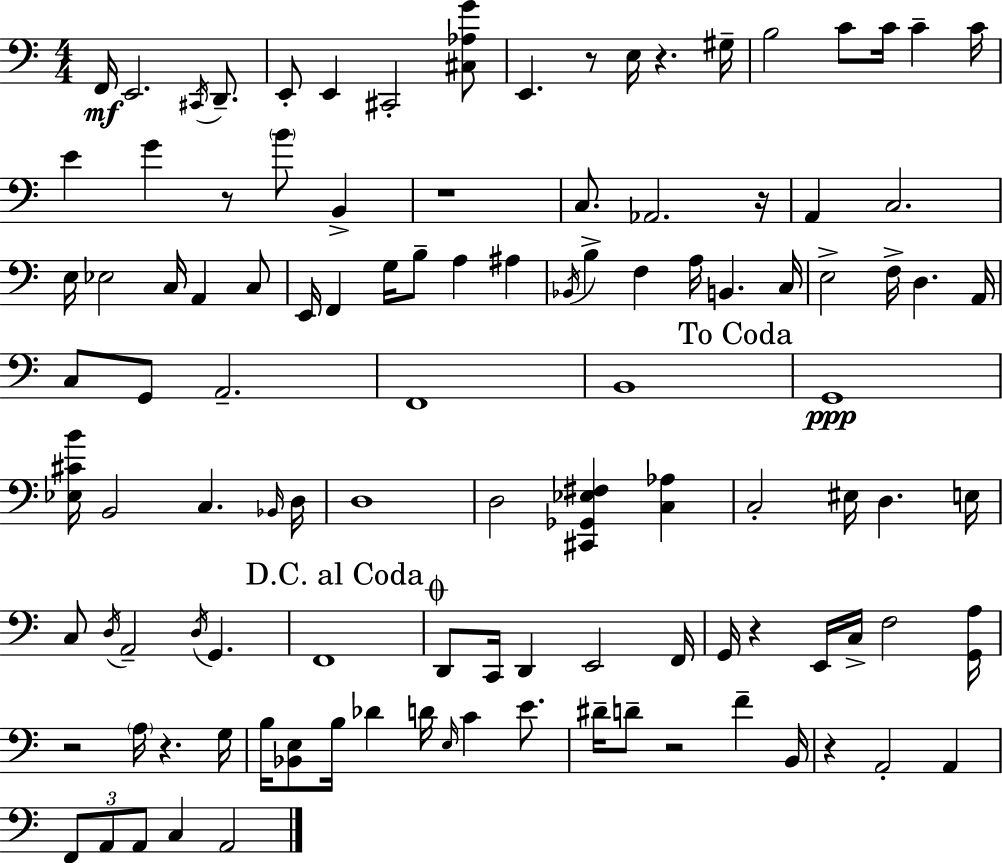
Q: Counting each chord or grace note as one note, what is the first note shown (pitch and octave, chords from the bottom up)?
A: F2